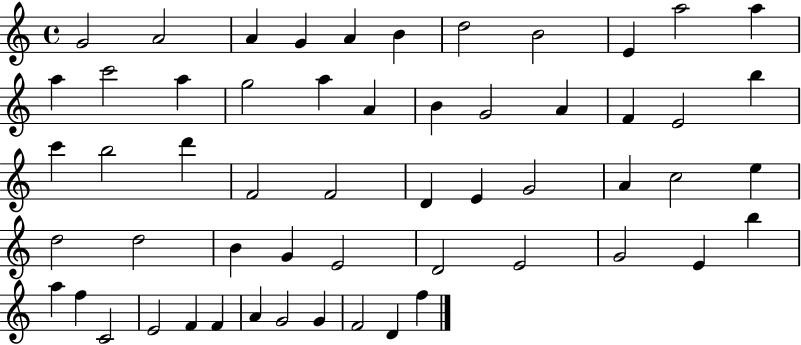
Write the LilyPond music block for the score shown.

{
  \clef treble
  \time 4/4
  \defaultTimeSignature
  \key c \major
  g'2 a'2 | a'4 g'4 a'4 b'4 | d''2 b'2 | e'4 a''2 a''4 | \break a''4 c'''2 a''4 | g''2 a''4 a'4 | b'4 g'2 a'4 | f'4 e'2 b''4 | \break c'''4 b''2 d'''4 | f'2 f'2 | d'4 e'4 g'2 | a'4 c''2 e''4 | \break d''2 d''2 | b'4 g'4 e'2 | d'2 e'2 | g'2 e'4 b''4 | \break a''4 f''4 c'2 | e'2 f'4 f'4 | a'4 g'2 g'4 | f'2 d'4 f''4 | \break \bar "|."
}